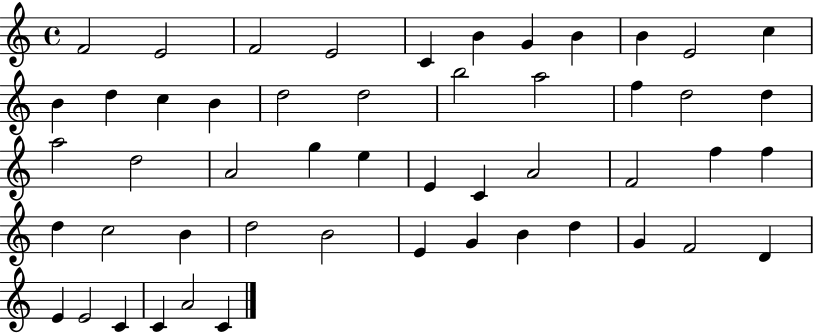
{
  \clef treble
  \time 4/4
  \defaultTimeSignature
  \key c \major
  f'2 e'2 | f'2 e'2 | c'4 b'4 g'4 b'4 | b'4 e'2 c''4 | \break b'4 d''4 c''4 b'4 | d''2 d''2 | b''2 a''2 | f''4 d''2 d''4 | \break a''2 d''2 | a'2 g''4 e''4 | e'4 c'4 a'2 | f'2 f''4 f''4 | \break d''4 c''2 b'4 | d''2 b'2 | e'4 g'4 b'4 d''4 | g'4 f'2 d'4 | \break e'4 e'2 c'4 | c'4 a'2 c'4 | \bar "|."
}